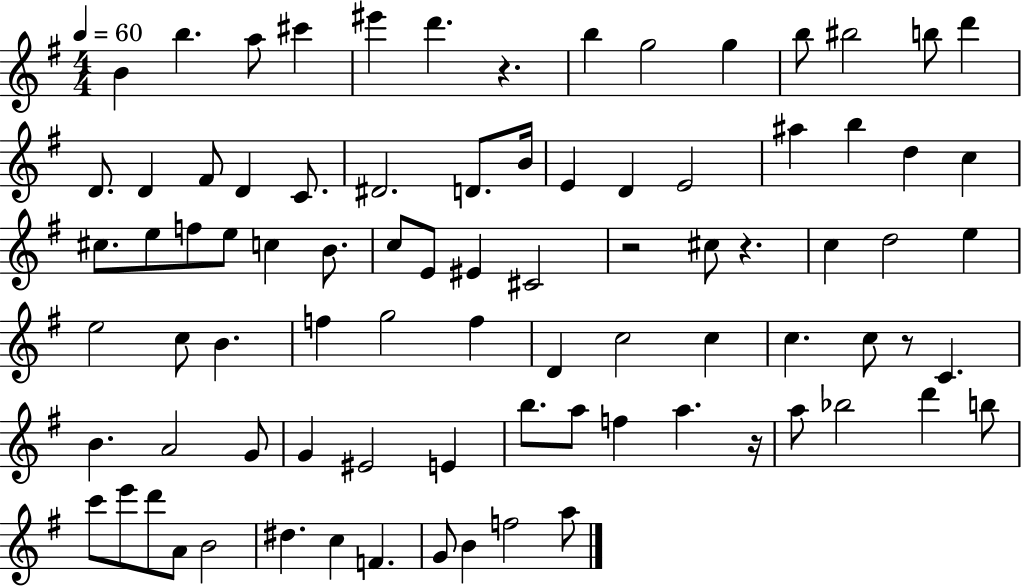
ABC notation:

X:1
T:
M:4/4
L:1/8
Q:1/4=60
K:G
B2 b3 a ^c'2 | ^e'2 d'3 z3 | b2 g4 g2 | b ^b4 =b d'2 |
D3/2 D2 F D2 C3/2 | ^D6 =D3/2 B/2 | E2 D2 E4 | ^a2 b2 d2 c2 |
^c3/2 e =f e =c2 B3/2 | c E ^E2 ^C4 | z4 ^c z3 | c2 d4 e2 |
e4 c B3 | =f2 g4 =f2 | D2 c4 c2 | c3 c z C3 |
B3 A4 G | G2 ^E4 =E2 | b3/2 a =f2 a3 z/2 | a _b4 d'2 =b |
c' e' d' A B4 | ^d3 c2 =F3 | G B2 =f4 a |]